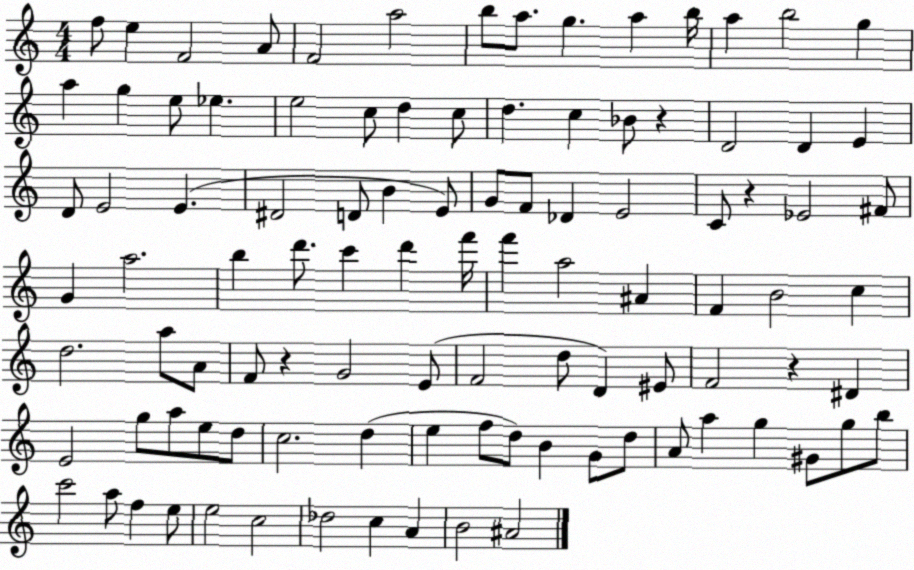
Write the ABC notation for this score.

X:1
T:
M:4/4
L:1/8
K:C
f e2 F4 A | F4 a4 | b a3/2 g3 a2 b/2 | a2 b4 g2 |
a2 g2 e _e3 | e4 c d2 c | d3 c2 _B z2 | D4 D2 E2 |
D E4 (E3 | ^D4 =D B2 E) | G F _D2 E4 | C z2 _E4 ^F |
G2 a6 | b2 d'3/2 c'2 d'2 f'/2 | f'2 a4 ^A2 | F2 B4 c2 |
d6 a A | F z2 G4 (E | F4 d D2) ^E | F4 z2 ^D2 |
E4 g a e d | c6 (d2 | e2 f d) B2 G d | A a2 g2 ^G =g b |
c'4 a f2 e | e4 c4 | _d4 c2 A2 | B4 ^A4 |]